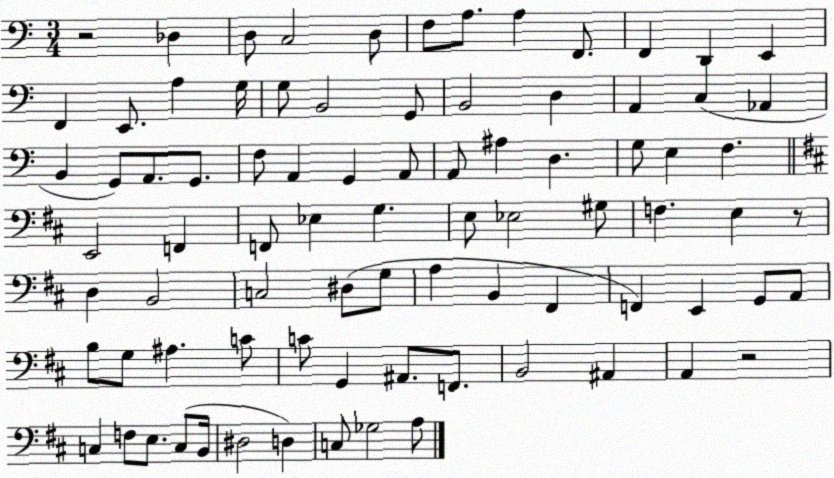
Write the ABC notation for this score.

X:1
T:
M:3/4
L:1/8
K:C clef=bass
z4 _D,2 | D, C,4 D, | F, A,3/2 A,2 F,,3/2 | F,,2 D,,2 E,,2 |
F,,2 E,,3/2 A,2 G,/2 | G, B,,4 G,, | B,,4 D,2 | A,,2 (C,2 _A,,2 |
B,,2 G,,) A,,3/2 G,,3/2 | F, A,,2 G,,2 A,, | A,, ^A,2 D,3 | G, E,2 F,3 ||
K:D clef=bass
E,,4 =F,,2 | =F,, _E,2 G,3 | E, _E,4 ^G, | =F,3 E,2 z |
D,2 B,,4 | =C,4 (^D, G, | A,2 B,,2 F,,2 | =F,,2) E,,2 G,, A,, |
B, G, ^A,3 =C | =C G,,2 ^A,,3/2 =F,,3/2 | B,,4 ^A,,2 | A,,2 z4 |
=C,2 =F, E,3/2 (=C, B,,/2 | ^D,4 =D,2) | =C, _G,4 A, |]